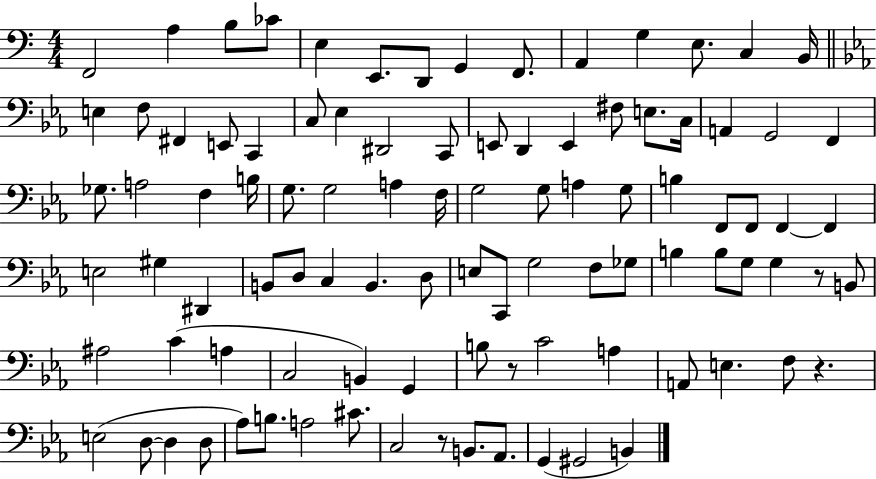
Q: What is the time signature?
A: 4/4